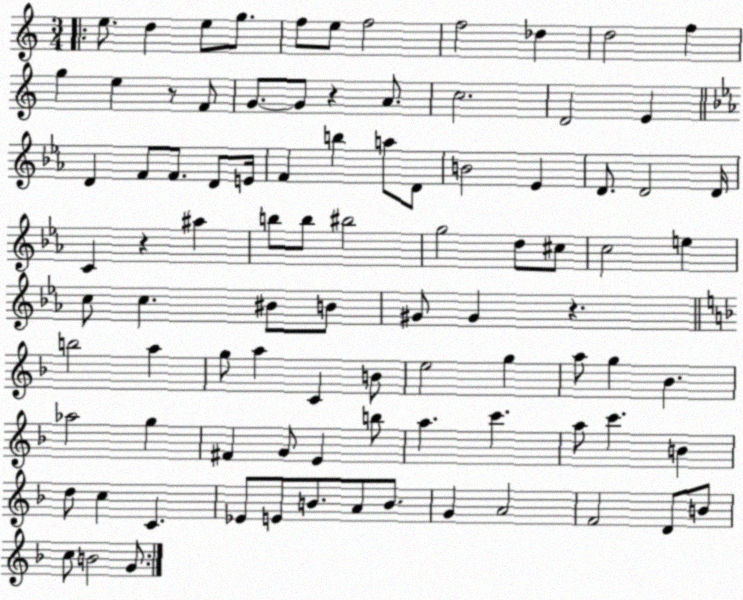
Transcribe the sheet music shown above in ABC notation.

X:1
T:
M:3/4
L:1/8
K:C
|: e3/2 d2 e g3/2 | f e f4 | f4 _d2 | d4 f2 |
g2 e2 z F | G3/2- G z2 A3/2 | c6 | D4 E2 ||
K:Cm
D2 F F3/2 D =E/2 | F2 =b2 =a D | =B4 E2 | D3/2 D4 D/2 |
C2 z2 ^a2 | =b =b ^b4 | g4 d ^c | c4 =e2 |
c c3 ^B =B | ^G ^G2 z3 ||
K:F
=b4 a2 | g a2 C2 =B | e4 g2 | a g2 B3 |
_a4 g2 | ^F2 G E2 =b | a3 c'3 | a c'3 =B2 |
d c2 C3 | _E =E =B3/2 A =B3/2 | G2 A4 | F4 D =B |
c =B4 G :|